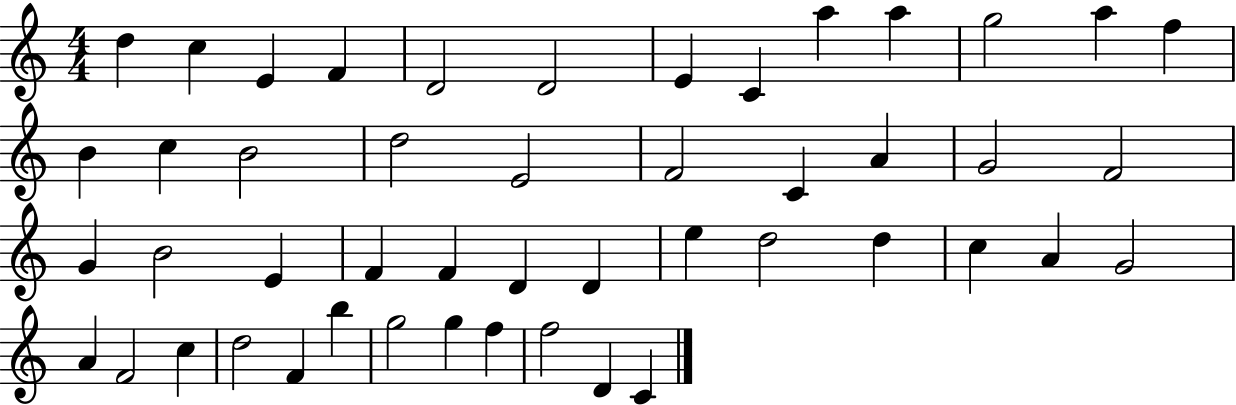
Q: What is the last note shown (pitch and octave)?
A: C4